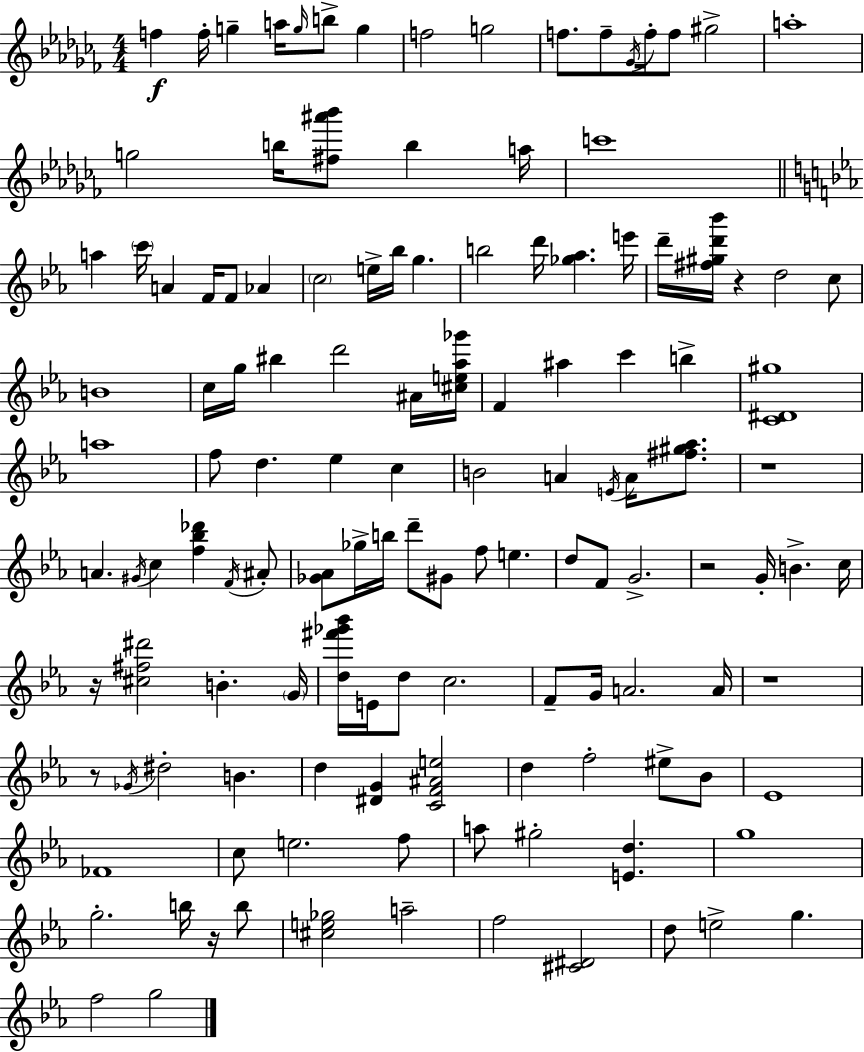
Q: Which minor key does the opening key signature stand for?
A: Ab minor